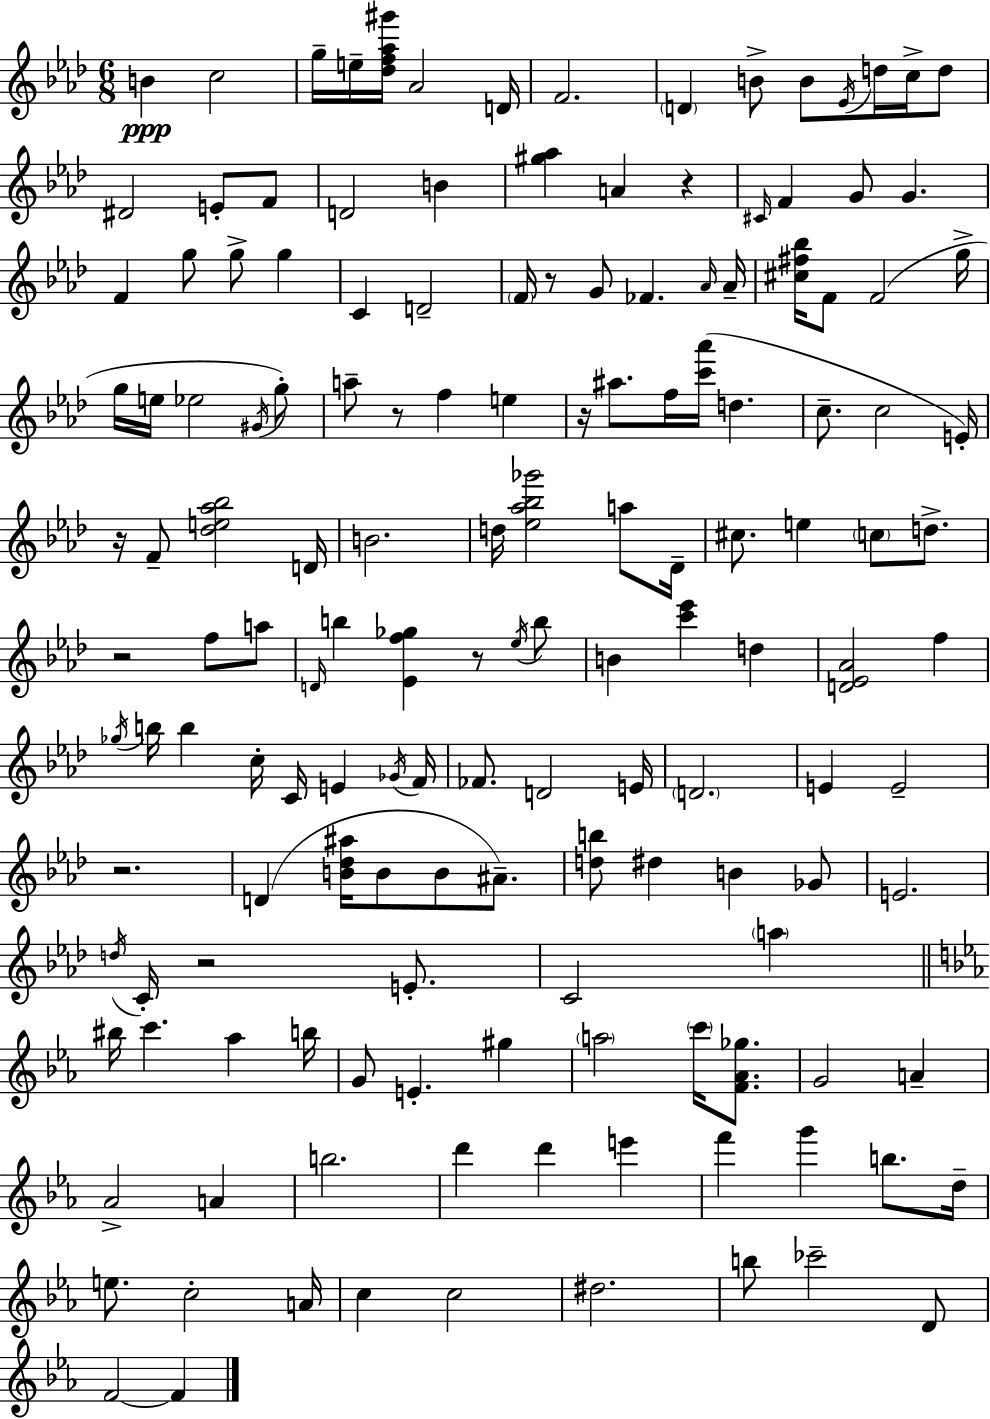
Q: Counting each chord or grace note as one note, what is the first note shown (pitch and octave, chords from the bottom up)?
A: B4